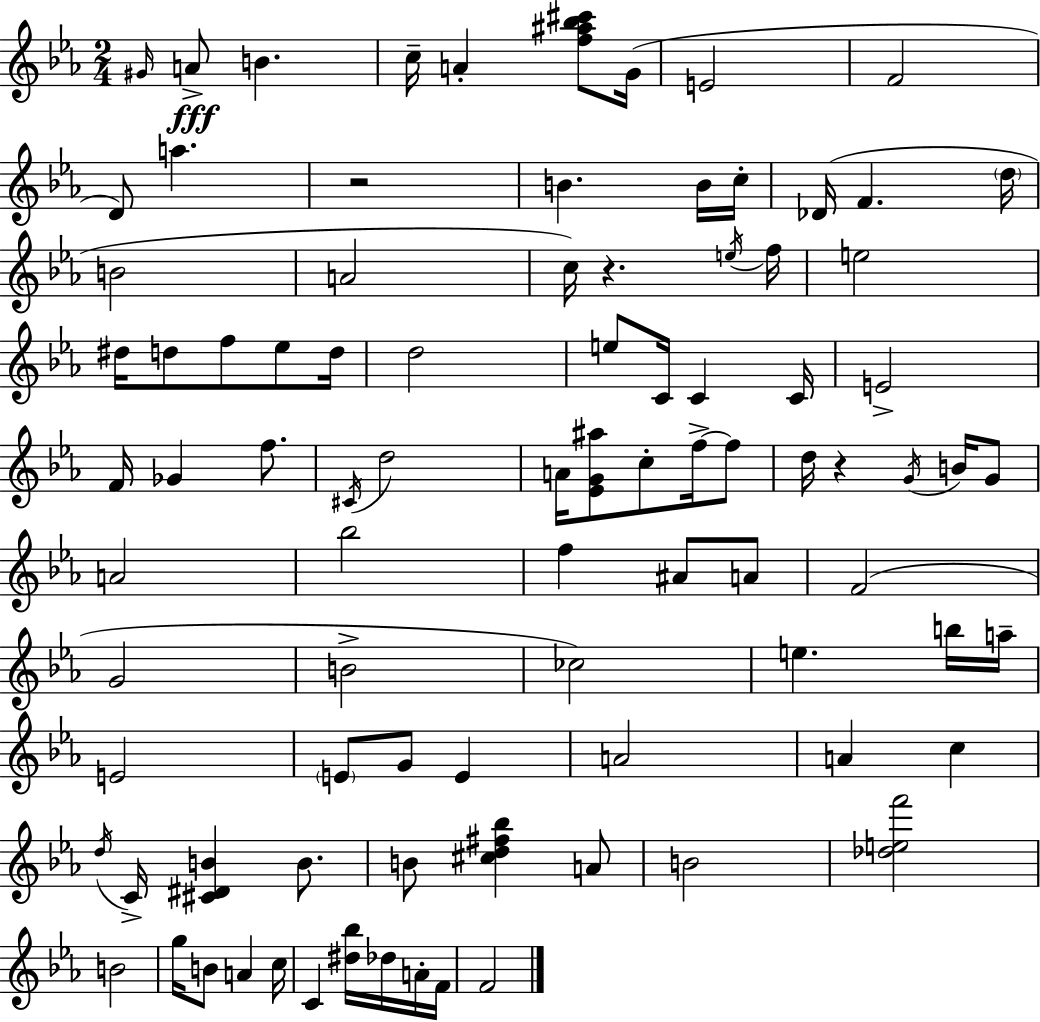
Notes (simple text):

{G#4/s} A4/e B4/q. C5/s A4/q [F5,A#5,Bb5,C#6]/e G4/s E4/h F4/h D4/e A5/q. R/h B4/q. B4/s C5/s Db4/s F4/q. D5/s B4/h A4/h C5/s R/q. {E5/s} F5/s E5/h D#5/s D5/e F5/e Eb5/e D5/s D5/h E5/e C4/s C4/q C4/s E4/h F4/s Gb4/q F5/e. {C#4/s} D5/h A4/s [Eb4,G4,A#5]/e C5/e F5/s F5/e D5/s R/q {G4/s} B4/s G4/e A4/h Bb5/h F5/q A#4/e A4/e F4/h G4/h B4/h Cb5/h E5/q. B5/s A5/s E4/h E4/e G4/e E4/q A4/h A4/q C5/q {D5/s} C4/s [C#4,D#4,B4]/q B4/e. B4/e [C#5,D5,F#5,Bb5]/q A4/e B4/h [Db5,E5,F6]/h B4/h G5/s B4/e A4/q C5/s C4/q [D#5,Bb5]/s Db5/s A4/s F4/s F4/h